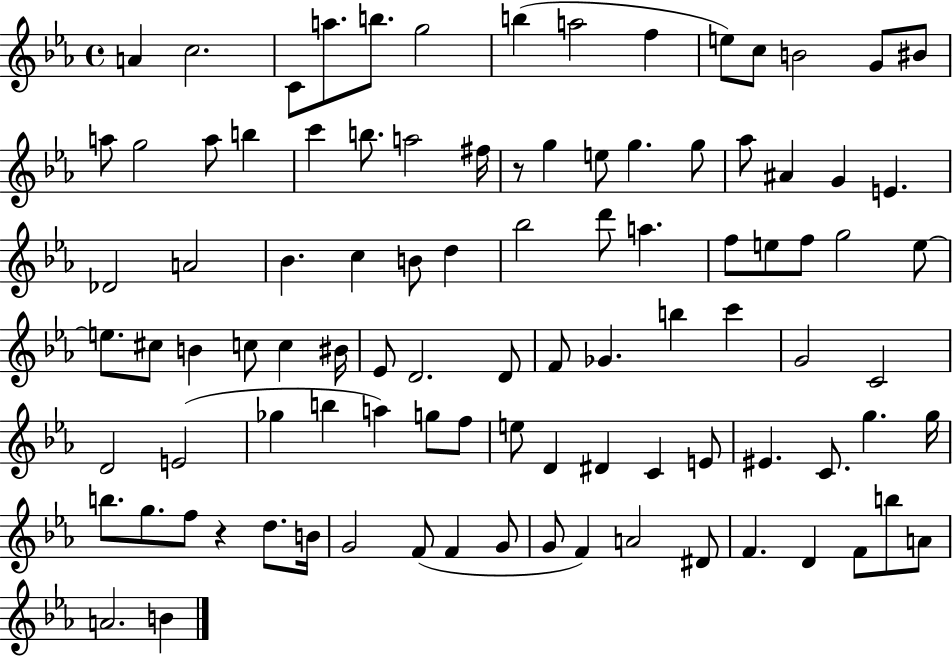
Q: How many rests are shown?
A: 2